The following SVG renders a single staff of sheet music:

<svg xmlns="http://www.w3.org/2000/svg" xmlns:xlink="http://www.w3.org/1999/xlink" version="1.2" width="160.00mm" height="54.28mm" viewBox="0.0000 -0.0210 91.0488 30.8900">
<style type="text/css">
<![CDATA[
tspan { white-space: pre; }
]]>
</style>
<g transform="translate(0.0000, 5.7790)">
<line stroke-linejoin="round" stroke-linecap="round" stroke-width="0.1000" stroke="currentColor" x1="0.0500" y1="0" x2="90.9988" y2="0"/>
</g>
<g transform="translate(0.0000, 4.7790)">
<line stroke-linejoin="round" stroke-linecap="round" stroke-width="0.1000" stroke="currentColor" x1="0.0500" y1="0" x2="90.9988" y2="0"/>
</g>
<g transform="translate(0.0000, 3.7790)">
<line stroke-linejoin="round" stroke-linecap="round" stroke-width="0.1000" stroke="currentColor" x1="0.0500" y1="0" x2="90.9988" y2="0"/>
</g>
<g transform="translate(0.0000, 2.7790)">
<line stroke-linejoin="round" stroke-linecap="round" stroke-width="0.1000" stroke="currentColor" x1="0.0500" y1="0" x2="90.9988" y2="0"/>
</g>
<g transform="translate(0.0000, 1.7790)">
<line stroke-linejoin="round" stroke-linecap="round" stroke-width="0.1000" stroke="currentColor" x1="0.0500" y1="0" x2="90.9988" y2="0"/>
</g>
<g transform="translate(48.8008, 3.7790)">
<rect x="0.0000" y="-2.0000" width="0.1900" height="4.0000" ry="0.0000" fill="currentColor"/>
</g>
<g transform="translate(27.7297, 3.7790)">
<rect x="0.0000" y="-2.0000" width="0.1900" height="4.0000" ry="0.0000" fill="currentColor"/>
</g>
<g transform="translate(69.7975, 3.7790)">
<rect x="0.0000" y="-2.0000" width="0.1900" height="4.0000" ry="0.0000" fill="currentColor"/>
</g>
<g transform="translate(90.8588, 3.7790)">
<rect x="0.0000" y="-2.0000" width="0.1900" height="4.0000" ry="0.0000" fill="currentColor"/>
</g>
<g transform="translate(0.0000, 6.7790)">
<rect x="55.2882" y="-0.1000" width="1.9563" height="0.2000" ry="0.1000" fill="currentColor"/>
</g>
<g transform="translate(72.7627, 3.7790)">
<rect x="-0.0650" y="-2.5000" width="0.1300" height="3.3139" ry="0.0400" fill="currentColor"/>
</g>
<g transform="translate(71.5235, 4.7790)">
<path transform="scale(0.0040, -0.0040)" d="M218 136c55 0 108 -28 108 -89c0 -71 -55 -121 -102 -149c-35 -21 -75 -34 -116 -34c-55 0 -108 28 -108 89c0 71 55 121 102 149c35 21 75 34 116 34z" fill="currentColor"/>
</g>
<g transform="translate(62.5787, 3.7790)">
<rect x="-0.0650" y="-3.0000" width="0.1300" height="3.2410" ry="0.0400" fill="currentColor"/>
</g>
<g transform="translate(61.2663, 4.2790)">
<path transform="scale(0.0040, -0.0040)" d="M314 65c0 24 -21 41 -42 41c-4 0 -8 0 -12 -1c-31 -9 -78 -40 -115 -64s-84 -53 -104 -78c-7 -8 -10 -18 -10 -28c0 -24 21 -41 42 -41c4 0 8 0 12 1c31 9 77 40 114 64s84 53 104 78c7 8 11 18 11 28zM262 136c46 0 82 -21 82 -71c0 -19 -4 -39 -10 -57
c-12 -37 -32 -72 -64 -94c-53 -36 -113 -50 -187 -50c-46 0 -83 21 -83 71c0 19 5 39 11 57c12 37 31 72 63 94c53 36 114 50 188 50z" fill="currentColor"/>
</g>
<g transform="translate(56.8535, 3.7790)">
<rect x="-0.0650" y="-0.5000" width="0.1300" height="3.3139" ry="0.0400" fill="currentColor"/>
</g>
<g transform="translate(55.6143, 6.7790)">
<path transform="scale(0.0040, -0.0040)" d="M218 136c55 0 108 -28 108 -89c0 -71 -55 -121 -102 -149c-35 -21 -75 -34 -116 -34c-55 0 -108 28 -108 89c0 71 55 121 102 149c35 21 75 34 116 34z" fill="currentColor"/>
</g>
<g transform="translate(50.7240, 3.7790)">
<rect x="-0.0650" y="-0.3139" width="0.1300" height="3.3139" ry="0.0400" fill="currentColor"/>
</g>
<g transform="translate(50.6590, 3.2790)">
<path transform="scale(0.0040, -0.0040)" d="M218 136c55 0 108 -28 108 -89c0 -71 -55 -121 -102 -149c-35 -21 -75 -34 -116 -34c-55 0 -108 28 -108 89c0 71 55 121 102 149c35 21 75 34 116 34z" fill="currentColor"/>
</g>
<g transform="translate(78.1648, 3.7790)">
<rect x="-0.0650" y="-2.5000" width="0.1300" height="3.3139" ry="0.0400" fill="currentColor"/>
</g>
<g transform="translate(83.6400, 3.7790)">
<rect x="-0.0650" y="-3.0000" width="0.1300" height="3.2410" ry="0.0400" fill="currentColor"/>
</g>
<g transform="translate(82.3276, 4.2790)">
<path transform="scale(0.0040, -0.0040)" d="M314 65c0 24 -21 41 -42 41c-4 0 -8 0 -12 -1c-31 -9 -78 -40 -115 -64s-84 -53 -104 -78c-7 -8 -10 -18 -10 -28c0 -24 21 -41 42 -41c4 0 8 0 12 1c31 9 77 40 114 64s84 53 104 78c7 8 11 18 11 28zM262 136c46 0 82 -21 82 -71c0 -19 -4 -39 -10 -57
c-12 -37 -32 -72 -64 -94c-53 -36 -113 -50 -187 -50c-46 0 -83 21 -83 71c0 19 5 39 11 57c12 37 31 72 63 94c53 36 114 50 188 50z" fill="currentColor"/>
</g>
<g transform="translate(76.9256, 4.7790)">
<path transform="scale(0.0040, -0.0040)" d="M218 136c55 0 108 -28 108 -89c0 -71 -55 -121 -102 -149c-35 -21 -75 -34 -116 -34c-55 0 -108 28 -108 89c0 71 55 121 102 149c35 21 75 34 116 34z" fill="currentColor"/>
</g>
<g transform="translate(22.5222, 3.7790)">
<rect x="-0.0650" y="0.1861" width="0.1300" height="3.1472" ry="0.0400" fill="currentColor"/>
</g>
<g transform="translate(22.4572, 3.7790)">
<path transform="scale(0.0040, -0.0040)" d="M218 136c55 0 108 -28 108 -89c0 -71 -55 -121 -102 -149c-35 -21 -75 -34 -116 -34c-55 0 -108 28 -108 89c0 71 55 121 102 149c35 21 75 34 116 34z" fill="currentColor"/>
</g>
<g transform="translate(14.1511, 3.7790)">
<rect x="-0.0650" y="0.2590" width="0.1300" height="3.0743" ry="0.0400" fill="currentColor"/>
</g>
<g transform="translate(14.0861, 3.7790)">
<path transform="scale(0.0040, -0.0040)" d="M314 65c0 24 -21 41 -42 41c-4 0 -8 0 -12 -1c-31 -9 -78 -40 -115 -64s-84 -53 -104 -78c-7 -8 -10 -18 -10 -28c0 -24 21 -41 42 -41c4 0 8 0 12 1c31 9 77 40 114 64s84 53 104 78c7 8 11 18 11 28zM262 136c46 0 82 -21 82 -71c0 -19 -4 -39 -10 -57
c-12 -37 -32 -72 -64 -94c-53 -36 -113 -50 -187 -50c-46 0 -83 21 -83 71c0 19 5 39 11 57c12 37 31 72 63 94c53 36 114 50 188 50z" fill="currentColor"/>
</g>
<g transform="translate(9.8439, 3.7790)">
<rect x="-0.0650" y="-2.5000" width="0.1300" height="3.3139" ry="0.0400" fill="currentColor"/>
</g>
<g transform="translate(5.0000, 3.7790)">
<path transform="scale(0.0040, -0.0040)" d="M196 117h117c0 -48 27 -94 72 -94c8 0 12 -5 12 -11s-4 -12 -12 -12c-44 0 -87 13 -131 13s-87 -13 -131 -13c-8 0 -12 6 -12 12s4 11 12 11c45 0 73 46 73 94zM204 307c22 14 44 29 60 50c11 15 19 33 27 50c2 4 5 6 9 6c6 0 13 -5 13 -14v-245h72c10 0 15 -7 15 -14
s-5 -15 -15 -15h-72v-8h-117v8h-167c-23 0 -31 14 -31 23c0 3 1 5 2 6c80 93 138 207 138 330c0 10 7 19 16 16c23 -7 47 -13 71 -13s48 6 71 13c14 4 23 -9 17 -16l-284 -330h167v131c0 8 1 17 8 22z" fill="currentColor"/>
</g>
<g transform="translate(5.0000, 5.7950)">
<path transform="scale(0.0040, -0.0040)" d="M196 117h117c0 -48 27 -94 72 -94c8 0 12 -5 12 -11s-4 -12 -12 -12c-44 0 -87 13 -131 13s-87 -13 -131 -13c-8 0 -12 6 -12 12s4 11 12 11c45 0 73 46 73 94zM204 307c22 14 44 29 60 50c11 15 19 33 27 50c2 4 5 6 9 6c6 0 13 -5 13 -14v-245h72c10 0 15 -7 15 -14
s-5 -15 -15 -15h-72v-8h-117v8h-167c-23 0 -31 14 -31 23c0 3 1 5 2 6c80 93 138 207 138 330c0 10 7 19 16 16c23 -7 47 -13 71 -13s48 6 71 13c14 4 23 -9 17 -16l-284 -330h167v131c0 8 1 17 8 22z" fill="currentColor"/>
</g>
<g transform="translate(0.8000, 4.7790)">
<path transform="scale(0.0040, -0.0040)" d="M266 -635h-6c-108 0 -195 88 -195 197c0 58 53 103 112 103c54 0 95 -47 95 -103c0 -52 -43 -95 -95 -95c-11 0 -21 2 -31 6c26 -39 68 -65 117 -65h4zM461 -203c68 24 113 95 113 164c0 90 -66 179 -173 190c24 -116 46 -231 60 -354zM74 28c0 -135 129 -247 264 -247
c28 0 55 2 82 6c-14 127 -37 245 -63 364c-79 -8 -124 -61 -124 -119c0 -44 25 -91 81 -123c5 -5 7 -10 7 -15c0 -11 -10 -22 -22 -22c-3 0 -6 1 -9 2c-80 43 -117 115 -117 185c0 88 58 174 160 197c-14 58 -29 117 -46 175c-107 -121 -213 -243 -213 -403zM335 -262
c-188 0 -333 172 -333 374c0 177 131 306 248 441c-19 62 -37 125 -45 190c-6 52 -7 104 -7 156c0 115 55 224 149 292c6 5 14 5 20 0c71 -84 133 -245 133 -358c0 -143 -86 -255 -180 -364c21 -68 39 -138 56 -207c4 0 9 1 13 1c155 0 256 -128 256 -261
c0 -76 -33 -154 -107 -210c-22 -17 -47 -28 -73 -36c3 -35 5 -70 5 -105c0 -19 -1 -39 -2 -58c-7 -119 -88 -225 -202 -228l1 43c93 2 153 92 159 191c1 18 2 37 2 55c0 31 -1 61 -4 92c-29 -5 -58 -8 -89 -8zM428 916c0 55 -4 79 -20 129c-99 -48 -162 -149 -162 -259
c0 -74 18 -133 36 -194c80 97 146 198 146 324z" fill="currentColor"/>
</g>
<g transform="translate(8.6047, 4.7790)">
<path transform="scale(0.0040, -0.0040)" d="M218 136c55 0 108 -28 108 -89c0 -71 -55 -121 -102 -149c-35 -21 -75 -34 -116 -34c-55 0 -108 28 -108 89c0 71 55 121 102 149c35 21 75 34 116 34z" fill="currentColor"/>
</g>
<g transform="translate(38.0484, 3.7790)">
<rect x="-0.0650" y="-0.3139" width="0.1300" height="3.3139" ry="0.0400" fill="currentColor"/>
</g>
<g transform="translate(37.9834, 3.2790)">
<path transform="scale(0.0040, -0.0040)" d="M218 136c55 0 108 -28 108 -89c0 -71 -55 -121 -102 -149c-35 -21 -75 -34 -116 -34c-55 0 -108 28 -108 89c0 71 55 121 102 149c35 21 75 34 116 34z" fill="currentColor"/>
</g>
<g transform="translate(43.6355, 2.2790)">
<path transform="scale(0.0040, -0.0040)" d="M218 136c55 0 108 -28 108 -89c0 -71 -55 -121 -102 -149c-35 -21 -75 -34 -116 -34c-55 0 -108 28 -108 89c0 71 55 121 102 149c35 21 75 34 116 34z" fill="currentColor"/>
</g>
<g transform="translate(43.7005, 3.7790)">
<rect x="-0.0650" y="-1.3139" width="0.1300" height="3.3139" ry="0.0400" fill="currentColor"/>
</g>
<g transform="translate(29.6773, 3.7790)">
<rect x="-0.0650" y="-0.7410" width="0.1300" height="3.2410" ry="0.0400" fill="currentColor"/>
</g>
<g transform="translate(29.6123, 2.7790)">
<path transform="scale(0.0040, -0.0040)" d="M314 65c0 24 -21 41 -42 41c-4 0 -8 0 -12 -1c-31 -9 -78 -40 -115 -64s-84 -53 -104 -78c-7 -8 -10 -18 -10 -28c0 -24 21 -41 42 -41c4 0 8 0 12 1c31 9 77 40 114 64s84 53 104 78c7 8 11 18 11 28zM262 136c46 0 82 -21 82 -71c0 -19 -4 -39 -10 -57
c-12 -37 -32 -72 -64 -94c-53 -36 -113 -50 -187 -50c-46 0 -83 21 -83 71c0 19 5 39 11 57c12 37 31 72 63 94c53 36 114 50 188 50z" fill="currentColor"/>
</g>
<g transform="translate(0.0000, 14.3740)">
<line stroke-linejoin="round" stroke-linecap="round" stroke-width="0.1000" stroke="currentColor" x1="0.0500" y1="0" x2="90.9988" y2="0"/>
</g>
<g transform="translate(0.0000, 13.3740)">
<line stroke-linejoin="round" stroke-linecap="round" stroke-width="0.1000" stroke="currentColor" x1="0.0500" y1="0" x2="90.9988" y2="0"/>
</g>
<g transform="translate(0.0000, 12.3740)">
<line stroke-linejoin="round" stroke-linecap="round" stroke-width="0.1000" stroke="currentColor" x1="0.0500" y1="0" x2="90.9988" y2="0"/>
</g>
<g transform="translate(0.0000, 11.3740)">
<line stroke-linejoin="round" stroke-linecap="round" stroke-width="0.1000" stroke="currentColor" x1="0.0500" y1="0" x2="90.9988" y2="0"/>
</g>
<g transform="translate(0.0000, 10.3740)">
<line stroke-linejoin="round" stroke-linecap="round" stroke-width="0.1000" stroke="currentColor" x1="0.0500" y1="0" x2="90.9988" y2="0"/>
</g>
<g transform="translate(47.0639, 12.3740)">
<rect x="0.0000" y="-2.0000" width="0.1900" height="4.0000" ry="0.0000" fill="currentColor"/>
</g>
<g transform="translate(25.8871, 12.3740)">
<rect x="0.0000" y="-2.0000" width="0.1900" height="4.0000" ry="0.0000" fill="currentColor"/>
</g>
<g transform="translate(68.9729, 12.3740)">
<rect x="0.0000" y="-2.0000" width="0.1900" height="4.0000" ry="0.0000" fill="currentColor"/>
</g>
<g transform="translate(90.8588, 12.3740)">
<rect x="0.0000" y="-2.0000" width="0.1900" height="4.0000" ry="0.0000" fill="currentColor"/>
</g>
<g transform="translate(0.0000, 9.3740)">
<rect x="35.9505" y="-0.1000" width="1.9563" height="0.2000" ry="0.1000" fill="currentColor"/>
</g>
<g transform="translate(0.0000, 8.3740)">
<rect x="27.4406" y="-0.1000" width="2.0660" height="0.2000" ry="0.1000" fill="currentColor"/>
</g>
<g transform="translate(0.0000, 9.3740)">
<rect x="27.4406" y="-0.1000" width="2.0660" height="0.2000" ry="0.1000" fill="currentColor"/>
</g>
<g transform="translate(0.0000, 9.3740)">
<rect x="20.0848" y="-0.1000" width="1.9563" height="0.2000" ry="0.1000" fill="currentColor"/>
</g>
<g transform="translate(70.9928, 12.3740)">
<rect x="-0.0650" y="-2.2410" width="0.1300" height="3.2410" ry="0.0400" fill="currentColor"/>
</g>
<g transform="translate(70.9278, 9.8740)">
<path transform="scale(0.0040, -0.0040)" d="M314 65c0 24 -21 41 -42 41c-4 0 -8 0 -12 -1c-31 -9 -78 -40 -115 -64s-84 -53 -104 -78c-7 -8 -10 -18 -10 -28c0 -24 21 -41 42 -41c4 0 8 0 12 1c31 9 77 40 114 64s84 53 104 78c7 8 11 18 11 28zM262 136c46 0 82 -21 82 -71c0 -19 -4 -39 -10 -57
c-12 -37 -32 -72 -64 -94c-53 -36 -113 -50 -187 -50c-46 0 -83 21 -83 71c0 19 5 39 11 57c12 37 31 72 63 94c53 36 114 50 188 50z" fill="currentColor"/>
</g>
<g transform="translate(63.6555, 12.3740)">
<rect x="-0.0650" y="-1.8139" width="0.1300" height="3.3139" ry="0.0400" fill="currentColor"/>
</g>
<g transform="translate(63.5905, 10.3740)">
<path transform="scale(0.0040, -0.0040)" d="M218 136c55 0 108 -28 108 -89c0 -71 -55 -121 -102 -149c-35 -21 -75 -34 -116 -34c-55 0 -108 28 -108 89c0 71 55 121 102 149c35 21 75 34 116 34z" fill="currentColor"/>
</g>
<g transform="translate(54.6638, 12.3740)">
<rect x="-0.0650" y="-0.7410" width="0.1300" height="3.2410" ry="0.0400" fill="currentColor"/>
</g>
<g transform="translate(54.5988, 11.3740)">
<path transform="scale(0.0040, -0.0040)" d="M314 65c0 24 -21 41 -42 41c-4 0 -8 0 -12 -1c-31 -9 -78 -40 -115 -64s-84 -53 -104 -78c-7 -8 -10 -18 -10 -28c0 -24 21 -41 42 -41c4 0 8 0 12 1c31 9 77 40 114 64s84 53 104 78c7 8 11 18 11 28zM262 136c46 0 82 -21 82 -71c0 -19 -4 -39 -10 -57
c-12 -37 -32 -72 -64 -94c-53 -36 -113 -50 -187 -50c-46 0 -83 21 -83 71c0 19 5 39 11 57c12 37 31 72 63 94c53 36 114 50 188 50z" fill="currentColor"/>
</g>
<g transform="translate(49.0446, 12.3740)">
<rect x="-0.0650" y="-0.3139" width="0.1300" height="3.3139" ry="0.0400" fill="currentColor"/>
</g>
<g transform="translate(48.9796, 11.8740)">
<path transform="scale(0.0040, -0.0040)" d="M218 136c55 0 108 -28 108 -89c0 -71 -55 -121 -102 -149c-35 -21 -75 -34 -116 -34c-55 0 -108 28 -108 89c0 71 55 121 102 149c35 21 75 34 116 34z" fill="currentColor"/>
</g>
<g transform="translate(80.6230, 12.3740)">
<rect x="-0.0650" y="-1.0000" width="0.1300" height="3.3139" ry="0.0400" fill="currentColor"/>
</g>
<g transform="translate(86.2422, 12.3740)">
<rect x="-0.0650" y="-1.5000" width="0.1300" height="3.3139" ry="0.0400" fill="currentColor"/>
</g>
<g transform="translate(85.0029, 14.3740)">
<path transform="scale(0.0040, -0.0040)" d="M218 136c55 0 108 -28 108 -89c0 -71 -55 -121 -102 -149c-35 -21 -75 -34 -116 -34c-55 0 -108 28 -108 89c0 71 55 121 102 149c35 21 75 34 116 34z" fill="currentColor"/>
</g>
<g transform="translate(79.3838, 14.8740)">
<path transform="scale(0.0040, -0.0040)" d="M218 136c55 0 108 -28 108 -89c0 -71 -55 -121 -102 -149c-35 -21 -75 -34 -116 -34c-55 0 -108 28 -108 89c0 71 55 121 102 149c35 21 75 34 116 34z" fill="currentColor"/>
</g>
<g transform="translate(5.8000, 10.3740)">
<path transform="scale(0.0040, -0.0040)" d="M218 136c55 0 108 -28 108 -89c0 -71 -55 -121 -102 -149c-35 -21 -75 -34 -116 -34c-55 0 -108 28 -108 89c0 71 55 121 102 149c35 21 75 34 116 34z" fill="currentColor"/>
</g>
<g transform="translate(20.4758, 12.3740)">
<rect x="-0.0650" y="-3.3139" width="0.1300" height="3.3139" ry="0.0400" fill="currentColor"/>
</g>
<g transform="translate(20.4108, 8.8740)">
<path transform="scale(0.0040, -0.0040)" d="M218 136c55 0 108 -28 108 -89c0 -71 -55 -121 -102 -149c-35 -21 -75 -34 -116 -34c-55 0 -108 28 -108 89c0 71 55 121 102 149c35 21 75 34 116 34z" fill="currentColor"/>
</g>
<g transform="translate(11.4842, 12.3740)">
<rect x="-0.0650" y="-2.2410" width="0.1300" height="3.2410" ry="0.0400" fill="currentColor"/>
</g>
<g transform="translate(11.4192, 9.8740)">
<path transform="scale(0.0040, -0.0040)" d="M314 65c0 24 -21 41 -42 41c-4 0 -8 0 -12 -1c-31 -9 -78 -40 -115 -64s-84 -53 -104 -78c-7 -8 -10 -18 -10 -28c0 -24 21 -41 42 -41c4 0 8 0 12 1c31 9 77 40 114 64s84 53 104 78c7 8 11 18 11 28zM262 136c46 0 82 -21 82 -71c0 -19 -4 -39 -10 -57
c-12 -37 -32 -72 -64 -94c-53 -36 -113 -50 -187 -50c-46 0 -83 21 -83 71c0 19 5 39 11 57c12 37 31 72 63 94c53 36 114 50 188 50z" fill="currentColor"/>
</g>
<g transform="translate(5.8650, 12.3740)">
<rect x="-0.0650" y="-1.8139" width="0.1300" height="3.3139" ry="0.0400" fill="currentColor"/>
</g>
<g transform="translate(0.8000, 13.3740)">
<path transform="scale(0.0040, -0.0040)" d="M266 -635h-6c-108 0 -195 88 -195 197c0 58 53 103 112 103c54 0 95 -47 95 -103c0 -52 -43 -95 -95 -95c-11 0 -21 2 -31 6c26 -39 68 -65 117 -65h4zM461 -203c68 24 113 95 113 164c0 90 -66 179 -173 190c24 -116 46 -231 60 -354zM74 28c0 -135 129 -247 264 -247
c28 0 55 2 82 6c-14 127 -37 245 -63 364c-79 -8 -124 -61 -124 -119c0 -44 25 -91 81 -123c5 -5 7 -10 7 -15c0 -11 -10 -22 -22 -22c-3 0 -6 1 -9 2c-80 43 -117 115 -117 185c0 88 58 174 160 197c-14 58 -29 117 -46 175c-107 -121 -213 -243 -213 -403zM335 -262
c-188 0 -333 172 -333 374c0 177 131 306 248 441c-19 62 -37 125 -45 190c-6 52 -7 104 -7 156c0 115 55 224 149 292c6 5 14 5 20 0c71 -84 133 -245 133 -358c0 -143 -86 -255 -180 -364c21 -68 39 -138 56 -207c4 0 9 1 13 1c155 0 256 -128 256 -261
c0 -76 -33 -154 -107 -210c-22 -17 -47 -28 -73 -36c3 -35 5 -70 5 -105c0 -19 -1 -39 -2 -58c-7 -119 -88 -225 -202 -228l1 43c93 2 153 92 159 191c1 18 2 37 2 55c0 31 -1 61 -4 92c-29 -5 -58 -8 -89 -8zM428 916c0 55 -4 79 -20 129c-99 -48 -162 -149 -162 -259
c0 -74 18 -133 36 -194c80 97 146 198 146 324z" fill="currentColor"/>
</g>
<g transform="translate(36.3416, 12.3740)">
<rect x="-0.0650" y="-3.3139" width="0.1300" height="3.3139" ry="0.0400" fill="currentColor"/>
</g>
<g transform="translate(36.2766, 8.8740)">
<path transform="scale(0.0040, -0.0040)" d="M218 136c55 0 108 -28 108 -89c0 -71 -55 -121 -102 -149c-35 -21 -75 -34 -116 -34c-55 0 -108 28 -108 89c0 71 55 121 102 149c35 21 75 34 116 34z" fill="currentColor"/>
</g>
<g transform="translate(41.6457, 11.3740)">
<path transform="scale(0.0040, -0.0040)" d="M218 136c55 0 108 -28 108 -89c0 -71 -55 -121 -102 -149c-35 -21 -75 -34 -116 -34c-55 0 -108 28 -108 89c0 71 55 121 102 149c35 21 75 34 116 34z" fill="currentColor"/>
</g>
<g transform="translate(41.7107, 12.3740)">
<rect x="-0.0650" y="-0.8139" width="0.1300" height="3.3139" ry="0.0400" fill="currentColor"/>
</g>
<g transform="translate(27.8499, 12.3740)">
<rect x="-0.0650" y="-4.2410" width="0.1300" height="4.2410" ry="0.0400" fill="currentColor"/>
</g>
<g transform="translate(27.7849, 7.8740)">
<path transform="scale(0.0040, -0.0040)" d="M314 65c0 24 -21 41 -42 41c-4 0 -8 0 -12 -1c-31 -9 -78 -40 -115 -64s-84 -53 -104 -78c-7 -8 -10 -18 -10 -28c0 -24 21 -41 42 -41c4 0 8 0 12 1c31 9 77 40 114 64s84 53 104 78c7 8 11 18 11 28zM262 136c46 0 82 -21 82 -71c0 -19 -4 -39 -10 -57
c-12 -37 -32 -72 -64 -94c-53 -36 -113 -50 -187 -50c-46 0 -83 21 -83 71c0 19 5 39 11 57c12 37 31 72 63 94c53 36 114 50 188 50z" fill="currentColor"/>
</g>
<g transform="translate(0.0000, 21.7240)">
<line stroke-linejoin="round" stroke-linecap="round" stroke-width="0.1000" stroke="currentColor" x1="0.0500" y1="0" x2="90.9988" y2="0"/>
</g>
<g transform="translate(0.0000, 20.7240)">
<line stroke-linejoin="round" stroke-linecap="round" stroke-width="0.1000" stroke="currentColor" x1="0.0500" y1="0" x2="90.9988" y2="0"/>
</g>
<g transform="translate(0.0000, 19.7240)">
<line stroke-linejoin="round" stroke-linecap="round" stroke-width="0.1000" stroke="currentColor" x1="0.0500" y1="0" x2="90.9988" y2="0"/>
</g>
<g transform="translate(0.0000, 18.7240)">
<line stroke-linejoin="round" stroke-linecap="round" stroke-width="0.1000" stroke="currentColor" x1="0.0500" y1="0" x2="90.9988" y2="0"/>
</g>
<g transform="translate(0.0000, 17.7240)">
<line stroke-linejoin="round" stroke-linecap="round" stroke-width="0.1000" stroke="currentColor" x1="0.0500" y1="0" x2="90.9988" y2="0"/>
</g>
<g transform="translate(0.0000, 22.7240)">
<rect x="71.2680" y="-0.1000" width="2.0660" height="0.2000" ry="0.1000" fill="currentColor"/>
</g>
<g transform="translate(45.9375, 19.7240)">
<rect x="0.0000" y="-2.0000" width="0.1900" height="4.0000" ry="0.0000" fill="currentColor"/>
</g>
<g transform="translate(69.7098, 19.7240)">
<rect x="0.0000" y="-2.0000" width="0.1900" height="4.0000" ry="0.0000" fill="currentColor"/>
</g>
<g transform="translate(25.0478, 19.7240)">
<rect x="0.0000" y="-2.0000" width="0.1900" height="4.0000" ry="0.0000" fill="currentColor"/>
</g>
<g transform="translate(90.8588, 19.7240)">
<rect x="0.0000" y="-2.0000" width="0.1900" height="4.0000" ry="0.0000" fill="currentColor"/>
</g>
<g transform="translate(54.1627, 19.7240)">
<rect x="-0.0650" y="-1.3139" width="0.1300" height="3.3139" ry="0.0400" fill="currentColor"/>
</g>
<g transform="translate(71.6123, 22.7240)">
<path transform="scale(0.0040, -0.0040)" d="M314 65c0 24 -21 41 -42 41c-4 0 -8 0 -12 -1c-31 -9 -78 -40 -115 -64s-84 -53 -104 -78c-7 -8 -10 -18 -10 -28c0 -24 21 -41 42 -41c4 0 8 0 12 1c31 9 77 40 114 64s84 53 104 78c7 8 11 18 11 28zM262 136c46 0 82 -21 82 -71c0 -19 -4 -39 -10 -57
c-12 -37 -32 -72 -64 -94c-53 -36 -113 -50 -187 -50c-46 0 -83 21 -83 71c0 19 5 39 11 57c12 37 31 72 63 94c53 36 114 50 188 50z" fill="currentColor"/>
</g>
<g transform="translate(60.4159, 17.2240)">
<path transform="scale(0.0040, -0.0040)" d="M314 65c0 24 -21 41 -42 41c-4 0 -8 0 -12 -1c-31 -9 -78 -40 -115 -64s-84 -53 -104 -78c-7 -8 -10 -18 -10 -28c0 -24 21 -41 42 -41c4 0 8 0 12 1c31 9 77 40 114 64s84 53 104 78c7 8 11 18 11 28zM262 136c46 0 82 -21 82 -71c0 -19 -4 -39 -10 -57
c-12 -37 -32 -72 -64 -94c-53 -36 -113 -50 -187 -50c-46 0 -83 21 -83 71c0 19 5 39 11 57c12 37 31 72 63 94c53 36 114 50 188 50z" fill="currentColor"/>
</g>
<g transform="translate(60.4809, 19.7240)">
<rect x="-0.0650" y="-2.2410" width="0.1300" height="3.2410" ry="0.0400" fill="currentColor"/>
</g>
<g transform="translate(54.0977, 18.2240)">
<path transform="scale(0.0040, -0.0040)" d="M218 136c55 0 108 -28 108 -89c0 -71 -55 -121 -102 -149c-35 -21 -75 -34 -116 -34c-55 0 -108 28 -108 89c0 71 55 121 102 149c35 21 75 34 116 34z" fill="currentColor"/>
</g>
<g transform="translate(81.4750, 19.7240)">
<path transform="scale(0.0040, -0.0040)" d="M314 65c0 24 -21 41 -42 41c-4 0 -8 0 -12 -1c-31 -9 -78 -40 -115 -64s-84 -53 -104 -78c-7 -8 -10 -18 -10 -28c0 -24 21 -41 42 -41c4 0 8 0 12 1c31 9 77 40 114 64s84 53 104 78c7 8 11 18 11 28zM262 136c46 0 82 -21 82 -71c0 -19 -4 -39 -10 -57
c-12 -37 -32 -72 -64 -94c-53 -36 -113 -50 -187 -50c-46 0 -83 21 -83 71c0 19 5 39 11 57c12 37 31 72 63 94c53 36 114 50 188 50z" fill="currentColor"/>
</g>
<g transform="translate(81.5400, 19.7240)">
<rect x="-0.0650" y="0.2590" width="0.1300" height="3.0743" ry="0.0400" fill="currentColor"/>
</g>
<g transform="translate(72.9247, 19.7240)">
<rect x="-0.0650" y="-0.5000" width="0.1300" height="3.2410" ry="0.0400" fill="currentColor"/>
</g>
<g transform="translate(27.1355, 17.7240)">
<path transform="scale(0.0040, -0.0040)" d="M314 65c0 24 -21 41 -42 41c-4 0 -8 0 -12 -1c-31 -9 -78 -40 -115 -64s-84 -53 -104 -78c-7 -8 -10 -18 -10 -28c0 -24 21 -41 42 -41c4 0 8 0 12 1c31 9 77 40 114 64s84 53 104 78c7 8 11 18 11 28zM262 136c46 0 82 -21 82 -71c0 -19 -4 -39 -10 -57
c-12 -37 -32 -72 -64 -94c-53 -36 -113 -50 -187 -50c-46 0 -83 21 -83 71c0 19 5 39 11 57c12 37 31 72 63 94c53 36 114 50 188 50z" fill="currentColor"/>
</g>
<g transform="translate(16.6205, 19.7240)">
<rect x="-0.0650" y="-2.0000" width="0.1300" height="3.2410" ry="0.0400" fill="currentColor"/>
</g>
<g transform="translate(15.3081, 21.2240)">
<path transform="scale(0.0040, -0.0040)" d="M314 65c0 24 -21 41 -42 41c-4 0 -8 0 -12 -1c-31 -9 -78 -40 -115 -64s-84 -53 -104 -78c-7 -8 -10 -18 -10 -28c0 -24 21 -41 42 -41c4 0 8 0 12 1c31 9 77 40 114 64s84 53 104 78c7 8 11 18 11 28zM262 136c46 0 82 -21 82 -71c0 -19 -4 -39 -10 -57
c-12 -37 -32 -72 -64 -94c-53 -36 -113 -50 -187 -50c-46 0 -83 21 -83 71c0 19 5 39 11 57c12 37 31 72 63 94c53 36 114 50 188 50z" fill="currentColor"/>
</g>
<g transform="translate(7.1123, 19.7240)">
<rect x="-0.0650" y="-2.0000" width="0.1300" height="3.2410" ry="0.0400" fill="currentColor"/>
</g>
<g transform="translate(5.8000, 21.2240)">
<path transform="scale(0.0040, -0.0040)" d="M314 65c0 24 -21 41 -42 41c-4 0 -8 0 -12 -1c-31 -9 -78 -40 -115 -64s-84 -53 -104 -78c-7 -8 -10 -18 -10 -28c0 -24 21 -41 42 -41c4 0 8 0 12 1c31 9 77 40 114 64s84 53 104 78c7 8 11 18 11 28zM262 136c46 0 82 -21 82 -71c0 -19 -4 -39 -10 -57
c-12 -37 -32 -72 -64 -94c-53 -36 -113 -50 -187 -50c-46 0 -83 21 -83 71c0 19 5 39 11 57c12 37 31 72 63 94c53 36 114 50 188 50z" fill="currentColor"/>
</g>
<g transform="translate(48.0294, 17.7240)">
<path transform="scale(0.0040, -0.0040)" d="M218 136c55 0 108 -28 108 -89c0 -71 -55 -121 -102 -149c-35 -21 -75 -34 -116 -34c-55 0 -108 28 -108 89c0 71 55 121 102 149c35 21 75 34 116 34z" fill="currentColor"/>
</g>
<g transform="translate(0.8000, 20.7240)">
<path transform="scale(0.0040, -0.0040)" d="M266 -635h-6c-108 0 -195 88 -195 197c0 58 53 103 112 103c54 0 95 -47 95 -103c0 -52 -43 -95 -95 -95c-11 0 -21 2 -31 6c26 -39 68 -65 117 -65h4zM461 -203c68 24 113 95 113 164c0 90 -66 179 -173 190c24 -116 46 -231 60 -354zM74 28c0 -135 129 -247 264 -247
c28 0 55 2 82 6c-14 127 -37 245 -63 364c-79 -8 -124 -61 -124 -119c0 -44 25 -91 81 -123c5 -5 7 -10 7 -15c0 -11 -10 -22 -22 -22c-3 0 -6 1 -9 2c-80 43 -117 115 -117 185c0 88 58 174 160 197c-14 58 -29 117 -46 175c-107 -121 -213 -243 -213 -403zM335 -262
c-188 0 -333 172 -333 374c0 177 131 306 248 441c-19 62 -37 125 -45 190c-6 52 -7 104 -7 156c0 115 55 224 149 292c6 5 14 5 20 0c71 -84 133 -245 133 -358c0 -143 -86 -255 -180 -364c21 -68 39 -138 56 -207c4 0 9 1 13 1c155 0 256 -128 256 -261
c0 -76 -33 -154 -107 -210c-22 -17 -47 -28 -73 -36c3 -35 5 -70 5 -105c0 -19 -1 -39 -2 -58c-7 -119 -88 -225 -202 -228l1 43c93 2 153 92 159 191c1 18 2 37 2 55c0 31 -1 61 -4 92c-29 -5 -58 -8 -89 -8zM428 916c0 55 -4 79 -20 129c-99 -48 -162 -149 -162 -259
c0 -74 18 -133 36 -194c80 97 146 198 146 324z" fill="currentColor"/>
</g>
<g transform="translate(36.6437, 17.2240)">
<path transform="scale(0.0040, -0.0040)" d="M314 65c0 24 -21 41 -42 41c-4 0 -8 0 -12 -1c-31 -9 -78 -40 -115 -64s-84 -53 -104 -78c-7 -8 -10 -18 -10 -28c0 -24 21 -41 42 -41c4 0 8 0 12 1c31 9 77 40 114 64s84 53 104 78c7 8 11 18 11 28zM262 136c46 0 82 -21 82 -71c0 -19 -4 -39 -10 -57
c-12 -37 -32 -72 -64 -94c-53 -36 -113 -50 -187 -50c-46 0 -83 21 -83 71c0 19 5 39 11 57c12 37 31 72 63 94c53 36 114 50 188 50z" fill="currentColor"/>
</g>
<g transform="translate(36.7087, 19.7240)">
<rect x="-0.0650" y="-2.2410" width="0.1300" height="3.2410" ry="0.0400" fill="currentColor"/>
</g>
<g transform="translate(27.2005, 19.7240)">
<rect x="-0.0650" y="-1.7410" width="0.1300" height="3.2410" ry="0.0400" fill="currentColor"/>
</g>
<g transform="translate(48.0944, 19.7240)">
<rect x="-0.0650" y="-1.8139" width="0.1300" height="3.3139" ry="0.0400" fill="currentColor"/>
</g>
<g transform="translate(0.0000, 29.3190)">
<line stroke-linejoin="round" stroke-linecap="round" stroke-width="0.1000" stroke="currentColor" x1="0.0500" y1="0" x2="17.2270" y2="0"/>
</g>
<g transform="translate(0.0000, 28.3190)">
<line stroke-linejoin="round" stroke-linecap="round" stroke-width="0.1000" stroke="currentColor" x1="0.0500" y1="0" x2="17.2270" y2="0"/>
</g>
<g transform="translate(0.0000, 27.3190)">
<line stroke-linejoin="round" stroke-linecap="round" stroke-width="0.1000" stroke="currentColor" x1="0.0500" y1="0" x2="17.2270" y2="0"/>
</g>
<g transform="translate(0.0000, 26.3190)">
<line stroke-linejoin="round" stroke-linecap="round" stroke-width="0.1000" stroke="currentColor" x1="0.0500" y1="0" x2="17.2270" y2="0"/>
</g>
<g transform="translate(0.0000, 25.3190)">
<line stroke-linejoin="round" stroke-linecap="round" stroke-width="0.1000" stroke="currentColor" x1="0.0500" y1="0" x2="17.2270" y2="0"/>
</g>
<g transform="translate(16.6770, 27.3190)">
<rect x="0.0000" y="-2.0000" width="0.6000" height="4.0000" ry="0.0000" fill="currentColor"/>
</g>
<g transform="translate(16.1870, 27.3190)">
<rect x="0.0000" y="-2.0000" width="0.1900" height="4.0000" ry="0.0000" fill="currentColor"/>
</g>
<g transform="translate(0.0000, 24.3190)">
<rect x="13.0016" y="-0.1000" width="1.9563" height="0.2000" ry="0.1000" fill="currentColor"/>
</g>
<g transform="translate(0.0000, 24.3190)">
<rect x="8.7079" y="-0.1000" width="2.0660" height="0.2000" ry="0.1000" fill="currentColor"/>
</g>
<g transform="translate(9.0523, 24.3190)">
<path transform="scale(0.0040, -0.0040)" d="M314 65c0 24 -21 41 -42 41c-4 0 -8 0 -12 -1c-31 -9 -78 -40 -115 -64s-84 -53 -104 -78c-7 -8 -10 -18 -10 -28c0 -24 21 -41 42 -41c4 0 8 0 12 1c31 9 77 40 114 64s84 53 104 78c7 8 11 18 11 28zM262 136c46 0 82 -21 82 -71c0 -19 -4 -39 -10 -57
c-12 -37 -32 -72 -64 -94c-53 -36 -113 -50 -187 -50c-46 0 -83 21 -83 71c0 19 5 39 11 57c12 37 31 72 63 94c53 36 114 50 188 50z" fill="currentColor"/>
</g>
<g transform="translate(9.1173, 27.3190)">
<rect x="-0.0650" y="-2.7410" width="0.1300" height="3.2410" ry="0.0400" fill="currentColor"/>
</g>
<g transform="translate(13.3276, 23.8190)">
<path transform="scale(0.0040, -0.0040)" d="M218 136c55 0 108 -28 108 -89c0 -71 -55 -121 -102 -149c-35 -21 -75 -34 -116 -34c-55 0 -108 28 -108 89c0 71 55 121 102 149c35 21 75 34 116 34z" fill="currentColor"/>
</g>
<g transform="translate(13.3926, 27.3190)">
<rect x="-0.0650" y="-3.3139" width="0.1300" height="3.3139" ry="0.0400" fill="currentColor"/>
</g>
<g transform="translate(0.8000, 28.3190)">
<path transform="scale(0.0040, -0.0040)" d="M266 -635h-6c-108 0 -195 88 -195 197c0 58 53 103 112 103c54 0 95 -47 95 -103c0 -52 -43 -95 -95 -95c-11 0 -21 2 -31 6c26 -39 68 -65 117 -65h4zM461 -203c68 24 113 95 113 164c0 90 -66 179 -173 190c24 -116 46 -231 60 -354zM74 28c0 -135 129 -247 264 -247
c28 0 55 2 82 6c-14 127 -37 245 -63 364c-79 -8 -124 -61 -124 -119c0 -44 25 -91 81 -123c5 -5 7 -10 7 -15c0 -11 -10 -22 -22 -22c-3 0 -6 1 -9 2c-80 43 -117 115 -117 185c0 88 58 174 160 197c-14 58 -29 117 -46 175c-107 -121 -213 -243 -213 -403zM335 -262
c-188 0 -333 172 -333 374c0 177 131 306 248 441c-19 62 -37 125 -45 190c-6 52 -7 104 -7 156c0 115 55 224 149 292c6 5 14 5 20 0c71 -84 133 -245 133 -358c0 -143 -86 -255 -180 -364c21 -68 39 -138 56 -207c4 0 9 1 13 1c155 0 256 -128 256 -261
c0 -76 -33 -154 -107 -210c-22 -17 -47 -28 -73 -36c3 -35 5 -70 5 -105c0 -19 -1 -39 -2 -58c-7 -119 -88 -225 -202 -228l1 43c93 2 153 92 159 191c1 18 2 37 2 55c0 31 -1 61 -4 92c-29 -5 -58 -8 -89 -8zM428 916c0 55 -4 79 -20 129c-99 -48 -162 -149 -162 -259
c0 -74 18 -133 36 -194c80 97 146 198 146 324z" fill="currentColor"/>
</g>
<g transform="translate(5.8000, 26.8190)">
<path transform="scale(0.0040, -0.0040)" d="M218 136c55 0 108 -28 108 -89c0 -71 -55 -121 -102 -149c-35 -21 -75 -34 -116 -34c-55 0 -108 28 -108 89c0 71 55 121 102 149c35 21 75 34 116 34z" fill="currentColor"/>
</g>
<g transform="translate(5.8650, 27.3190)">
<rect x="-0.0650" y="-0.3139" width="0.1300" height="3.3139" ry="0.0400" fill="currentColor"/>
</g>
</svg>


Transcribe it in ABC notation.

X:1
T:
M:4/4
L:1/8
K:C
G2 B4 B2 | d4 c2 e2 | c2 C2 A4 | G2 G2 A4 |
f2 g4 b2 | d'4 b2 d2 | c2 d4 f2 | g4 D2 E2 |
F4 F4 | f4 g4 | f2 e2 g4 | C4 B4 |
c2 a4 b2 |]